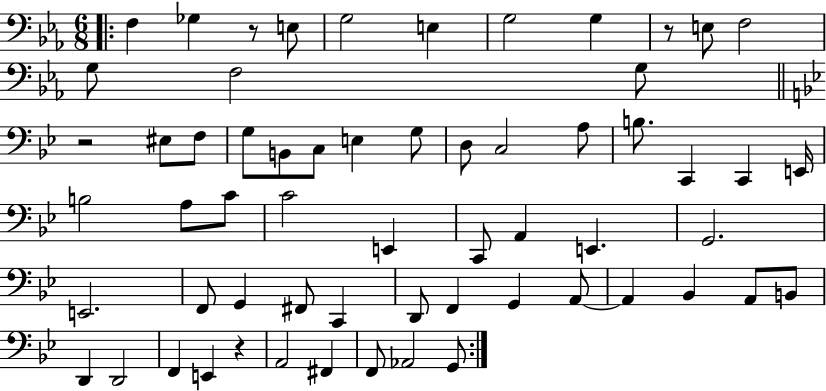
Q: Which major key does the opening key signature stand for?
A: Eb major